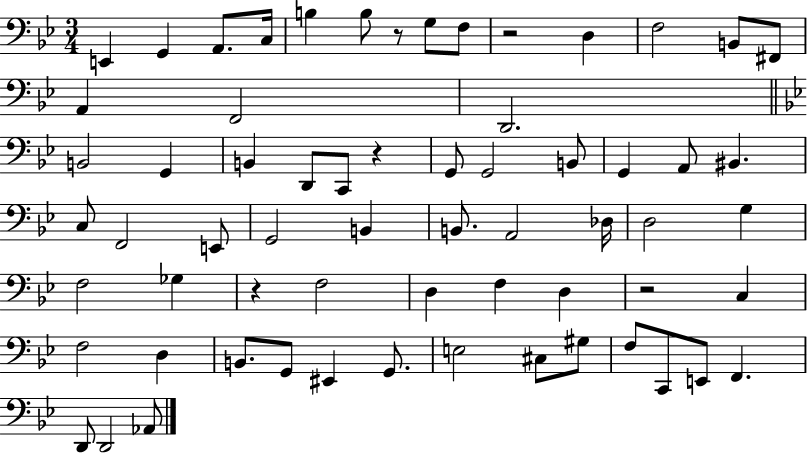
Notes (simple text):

E2/q G2/q A2/e. C3/s B3/q B3/e R/e G3/e F3/e R/h D3/q F3/h B2/e F#2/e A2/q F2/h D2/h. B2/h G2/q B2/q D2/e C2/e R/q G2/e G2/h B2/e G2/q A2/e B#2/q. C3/e F2/h E2/e G2/h B2/q B2/e. A2/h Db3/s D3/h G3/q F3/h Gb3/q R/q F3/h D3/q F3/q D3/q R/h C3/q F3/h D3/q B2/e. G2/e E#2/q G2/e. E3/h C#3/e G#3/e F3/e C2/e E2/e F2/q. D2/e D2/h Ab2/e